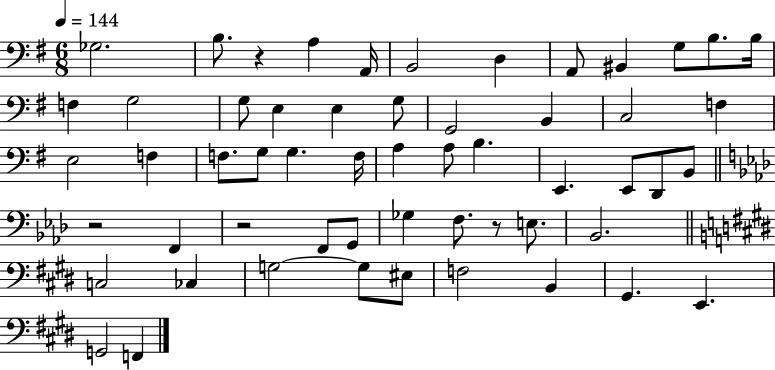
Gb3/h. B3/e. R/q A3/q A2/s B2/h D3/q A2/e B#2/q G3/e B3/e. B3/s F3/q G3/h G3/e E3/q E3/q G3/e G2/h B2/q C3/h F3/q E3/h F3/q F3/e. G3/e G3/q. F3/s A3/q A3/e B3/q. E2/q. E2/e D2/e B2/e R/h F2/q R/h F2/e G2/e Gb3/q F3/e. R/e E3/e. Bb2/h. C3/h Cb3/q G3/h G3/e E#3/e F3/h B2/q G#2/q. E2/q. G2/h F2/q